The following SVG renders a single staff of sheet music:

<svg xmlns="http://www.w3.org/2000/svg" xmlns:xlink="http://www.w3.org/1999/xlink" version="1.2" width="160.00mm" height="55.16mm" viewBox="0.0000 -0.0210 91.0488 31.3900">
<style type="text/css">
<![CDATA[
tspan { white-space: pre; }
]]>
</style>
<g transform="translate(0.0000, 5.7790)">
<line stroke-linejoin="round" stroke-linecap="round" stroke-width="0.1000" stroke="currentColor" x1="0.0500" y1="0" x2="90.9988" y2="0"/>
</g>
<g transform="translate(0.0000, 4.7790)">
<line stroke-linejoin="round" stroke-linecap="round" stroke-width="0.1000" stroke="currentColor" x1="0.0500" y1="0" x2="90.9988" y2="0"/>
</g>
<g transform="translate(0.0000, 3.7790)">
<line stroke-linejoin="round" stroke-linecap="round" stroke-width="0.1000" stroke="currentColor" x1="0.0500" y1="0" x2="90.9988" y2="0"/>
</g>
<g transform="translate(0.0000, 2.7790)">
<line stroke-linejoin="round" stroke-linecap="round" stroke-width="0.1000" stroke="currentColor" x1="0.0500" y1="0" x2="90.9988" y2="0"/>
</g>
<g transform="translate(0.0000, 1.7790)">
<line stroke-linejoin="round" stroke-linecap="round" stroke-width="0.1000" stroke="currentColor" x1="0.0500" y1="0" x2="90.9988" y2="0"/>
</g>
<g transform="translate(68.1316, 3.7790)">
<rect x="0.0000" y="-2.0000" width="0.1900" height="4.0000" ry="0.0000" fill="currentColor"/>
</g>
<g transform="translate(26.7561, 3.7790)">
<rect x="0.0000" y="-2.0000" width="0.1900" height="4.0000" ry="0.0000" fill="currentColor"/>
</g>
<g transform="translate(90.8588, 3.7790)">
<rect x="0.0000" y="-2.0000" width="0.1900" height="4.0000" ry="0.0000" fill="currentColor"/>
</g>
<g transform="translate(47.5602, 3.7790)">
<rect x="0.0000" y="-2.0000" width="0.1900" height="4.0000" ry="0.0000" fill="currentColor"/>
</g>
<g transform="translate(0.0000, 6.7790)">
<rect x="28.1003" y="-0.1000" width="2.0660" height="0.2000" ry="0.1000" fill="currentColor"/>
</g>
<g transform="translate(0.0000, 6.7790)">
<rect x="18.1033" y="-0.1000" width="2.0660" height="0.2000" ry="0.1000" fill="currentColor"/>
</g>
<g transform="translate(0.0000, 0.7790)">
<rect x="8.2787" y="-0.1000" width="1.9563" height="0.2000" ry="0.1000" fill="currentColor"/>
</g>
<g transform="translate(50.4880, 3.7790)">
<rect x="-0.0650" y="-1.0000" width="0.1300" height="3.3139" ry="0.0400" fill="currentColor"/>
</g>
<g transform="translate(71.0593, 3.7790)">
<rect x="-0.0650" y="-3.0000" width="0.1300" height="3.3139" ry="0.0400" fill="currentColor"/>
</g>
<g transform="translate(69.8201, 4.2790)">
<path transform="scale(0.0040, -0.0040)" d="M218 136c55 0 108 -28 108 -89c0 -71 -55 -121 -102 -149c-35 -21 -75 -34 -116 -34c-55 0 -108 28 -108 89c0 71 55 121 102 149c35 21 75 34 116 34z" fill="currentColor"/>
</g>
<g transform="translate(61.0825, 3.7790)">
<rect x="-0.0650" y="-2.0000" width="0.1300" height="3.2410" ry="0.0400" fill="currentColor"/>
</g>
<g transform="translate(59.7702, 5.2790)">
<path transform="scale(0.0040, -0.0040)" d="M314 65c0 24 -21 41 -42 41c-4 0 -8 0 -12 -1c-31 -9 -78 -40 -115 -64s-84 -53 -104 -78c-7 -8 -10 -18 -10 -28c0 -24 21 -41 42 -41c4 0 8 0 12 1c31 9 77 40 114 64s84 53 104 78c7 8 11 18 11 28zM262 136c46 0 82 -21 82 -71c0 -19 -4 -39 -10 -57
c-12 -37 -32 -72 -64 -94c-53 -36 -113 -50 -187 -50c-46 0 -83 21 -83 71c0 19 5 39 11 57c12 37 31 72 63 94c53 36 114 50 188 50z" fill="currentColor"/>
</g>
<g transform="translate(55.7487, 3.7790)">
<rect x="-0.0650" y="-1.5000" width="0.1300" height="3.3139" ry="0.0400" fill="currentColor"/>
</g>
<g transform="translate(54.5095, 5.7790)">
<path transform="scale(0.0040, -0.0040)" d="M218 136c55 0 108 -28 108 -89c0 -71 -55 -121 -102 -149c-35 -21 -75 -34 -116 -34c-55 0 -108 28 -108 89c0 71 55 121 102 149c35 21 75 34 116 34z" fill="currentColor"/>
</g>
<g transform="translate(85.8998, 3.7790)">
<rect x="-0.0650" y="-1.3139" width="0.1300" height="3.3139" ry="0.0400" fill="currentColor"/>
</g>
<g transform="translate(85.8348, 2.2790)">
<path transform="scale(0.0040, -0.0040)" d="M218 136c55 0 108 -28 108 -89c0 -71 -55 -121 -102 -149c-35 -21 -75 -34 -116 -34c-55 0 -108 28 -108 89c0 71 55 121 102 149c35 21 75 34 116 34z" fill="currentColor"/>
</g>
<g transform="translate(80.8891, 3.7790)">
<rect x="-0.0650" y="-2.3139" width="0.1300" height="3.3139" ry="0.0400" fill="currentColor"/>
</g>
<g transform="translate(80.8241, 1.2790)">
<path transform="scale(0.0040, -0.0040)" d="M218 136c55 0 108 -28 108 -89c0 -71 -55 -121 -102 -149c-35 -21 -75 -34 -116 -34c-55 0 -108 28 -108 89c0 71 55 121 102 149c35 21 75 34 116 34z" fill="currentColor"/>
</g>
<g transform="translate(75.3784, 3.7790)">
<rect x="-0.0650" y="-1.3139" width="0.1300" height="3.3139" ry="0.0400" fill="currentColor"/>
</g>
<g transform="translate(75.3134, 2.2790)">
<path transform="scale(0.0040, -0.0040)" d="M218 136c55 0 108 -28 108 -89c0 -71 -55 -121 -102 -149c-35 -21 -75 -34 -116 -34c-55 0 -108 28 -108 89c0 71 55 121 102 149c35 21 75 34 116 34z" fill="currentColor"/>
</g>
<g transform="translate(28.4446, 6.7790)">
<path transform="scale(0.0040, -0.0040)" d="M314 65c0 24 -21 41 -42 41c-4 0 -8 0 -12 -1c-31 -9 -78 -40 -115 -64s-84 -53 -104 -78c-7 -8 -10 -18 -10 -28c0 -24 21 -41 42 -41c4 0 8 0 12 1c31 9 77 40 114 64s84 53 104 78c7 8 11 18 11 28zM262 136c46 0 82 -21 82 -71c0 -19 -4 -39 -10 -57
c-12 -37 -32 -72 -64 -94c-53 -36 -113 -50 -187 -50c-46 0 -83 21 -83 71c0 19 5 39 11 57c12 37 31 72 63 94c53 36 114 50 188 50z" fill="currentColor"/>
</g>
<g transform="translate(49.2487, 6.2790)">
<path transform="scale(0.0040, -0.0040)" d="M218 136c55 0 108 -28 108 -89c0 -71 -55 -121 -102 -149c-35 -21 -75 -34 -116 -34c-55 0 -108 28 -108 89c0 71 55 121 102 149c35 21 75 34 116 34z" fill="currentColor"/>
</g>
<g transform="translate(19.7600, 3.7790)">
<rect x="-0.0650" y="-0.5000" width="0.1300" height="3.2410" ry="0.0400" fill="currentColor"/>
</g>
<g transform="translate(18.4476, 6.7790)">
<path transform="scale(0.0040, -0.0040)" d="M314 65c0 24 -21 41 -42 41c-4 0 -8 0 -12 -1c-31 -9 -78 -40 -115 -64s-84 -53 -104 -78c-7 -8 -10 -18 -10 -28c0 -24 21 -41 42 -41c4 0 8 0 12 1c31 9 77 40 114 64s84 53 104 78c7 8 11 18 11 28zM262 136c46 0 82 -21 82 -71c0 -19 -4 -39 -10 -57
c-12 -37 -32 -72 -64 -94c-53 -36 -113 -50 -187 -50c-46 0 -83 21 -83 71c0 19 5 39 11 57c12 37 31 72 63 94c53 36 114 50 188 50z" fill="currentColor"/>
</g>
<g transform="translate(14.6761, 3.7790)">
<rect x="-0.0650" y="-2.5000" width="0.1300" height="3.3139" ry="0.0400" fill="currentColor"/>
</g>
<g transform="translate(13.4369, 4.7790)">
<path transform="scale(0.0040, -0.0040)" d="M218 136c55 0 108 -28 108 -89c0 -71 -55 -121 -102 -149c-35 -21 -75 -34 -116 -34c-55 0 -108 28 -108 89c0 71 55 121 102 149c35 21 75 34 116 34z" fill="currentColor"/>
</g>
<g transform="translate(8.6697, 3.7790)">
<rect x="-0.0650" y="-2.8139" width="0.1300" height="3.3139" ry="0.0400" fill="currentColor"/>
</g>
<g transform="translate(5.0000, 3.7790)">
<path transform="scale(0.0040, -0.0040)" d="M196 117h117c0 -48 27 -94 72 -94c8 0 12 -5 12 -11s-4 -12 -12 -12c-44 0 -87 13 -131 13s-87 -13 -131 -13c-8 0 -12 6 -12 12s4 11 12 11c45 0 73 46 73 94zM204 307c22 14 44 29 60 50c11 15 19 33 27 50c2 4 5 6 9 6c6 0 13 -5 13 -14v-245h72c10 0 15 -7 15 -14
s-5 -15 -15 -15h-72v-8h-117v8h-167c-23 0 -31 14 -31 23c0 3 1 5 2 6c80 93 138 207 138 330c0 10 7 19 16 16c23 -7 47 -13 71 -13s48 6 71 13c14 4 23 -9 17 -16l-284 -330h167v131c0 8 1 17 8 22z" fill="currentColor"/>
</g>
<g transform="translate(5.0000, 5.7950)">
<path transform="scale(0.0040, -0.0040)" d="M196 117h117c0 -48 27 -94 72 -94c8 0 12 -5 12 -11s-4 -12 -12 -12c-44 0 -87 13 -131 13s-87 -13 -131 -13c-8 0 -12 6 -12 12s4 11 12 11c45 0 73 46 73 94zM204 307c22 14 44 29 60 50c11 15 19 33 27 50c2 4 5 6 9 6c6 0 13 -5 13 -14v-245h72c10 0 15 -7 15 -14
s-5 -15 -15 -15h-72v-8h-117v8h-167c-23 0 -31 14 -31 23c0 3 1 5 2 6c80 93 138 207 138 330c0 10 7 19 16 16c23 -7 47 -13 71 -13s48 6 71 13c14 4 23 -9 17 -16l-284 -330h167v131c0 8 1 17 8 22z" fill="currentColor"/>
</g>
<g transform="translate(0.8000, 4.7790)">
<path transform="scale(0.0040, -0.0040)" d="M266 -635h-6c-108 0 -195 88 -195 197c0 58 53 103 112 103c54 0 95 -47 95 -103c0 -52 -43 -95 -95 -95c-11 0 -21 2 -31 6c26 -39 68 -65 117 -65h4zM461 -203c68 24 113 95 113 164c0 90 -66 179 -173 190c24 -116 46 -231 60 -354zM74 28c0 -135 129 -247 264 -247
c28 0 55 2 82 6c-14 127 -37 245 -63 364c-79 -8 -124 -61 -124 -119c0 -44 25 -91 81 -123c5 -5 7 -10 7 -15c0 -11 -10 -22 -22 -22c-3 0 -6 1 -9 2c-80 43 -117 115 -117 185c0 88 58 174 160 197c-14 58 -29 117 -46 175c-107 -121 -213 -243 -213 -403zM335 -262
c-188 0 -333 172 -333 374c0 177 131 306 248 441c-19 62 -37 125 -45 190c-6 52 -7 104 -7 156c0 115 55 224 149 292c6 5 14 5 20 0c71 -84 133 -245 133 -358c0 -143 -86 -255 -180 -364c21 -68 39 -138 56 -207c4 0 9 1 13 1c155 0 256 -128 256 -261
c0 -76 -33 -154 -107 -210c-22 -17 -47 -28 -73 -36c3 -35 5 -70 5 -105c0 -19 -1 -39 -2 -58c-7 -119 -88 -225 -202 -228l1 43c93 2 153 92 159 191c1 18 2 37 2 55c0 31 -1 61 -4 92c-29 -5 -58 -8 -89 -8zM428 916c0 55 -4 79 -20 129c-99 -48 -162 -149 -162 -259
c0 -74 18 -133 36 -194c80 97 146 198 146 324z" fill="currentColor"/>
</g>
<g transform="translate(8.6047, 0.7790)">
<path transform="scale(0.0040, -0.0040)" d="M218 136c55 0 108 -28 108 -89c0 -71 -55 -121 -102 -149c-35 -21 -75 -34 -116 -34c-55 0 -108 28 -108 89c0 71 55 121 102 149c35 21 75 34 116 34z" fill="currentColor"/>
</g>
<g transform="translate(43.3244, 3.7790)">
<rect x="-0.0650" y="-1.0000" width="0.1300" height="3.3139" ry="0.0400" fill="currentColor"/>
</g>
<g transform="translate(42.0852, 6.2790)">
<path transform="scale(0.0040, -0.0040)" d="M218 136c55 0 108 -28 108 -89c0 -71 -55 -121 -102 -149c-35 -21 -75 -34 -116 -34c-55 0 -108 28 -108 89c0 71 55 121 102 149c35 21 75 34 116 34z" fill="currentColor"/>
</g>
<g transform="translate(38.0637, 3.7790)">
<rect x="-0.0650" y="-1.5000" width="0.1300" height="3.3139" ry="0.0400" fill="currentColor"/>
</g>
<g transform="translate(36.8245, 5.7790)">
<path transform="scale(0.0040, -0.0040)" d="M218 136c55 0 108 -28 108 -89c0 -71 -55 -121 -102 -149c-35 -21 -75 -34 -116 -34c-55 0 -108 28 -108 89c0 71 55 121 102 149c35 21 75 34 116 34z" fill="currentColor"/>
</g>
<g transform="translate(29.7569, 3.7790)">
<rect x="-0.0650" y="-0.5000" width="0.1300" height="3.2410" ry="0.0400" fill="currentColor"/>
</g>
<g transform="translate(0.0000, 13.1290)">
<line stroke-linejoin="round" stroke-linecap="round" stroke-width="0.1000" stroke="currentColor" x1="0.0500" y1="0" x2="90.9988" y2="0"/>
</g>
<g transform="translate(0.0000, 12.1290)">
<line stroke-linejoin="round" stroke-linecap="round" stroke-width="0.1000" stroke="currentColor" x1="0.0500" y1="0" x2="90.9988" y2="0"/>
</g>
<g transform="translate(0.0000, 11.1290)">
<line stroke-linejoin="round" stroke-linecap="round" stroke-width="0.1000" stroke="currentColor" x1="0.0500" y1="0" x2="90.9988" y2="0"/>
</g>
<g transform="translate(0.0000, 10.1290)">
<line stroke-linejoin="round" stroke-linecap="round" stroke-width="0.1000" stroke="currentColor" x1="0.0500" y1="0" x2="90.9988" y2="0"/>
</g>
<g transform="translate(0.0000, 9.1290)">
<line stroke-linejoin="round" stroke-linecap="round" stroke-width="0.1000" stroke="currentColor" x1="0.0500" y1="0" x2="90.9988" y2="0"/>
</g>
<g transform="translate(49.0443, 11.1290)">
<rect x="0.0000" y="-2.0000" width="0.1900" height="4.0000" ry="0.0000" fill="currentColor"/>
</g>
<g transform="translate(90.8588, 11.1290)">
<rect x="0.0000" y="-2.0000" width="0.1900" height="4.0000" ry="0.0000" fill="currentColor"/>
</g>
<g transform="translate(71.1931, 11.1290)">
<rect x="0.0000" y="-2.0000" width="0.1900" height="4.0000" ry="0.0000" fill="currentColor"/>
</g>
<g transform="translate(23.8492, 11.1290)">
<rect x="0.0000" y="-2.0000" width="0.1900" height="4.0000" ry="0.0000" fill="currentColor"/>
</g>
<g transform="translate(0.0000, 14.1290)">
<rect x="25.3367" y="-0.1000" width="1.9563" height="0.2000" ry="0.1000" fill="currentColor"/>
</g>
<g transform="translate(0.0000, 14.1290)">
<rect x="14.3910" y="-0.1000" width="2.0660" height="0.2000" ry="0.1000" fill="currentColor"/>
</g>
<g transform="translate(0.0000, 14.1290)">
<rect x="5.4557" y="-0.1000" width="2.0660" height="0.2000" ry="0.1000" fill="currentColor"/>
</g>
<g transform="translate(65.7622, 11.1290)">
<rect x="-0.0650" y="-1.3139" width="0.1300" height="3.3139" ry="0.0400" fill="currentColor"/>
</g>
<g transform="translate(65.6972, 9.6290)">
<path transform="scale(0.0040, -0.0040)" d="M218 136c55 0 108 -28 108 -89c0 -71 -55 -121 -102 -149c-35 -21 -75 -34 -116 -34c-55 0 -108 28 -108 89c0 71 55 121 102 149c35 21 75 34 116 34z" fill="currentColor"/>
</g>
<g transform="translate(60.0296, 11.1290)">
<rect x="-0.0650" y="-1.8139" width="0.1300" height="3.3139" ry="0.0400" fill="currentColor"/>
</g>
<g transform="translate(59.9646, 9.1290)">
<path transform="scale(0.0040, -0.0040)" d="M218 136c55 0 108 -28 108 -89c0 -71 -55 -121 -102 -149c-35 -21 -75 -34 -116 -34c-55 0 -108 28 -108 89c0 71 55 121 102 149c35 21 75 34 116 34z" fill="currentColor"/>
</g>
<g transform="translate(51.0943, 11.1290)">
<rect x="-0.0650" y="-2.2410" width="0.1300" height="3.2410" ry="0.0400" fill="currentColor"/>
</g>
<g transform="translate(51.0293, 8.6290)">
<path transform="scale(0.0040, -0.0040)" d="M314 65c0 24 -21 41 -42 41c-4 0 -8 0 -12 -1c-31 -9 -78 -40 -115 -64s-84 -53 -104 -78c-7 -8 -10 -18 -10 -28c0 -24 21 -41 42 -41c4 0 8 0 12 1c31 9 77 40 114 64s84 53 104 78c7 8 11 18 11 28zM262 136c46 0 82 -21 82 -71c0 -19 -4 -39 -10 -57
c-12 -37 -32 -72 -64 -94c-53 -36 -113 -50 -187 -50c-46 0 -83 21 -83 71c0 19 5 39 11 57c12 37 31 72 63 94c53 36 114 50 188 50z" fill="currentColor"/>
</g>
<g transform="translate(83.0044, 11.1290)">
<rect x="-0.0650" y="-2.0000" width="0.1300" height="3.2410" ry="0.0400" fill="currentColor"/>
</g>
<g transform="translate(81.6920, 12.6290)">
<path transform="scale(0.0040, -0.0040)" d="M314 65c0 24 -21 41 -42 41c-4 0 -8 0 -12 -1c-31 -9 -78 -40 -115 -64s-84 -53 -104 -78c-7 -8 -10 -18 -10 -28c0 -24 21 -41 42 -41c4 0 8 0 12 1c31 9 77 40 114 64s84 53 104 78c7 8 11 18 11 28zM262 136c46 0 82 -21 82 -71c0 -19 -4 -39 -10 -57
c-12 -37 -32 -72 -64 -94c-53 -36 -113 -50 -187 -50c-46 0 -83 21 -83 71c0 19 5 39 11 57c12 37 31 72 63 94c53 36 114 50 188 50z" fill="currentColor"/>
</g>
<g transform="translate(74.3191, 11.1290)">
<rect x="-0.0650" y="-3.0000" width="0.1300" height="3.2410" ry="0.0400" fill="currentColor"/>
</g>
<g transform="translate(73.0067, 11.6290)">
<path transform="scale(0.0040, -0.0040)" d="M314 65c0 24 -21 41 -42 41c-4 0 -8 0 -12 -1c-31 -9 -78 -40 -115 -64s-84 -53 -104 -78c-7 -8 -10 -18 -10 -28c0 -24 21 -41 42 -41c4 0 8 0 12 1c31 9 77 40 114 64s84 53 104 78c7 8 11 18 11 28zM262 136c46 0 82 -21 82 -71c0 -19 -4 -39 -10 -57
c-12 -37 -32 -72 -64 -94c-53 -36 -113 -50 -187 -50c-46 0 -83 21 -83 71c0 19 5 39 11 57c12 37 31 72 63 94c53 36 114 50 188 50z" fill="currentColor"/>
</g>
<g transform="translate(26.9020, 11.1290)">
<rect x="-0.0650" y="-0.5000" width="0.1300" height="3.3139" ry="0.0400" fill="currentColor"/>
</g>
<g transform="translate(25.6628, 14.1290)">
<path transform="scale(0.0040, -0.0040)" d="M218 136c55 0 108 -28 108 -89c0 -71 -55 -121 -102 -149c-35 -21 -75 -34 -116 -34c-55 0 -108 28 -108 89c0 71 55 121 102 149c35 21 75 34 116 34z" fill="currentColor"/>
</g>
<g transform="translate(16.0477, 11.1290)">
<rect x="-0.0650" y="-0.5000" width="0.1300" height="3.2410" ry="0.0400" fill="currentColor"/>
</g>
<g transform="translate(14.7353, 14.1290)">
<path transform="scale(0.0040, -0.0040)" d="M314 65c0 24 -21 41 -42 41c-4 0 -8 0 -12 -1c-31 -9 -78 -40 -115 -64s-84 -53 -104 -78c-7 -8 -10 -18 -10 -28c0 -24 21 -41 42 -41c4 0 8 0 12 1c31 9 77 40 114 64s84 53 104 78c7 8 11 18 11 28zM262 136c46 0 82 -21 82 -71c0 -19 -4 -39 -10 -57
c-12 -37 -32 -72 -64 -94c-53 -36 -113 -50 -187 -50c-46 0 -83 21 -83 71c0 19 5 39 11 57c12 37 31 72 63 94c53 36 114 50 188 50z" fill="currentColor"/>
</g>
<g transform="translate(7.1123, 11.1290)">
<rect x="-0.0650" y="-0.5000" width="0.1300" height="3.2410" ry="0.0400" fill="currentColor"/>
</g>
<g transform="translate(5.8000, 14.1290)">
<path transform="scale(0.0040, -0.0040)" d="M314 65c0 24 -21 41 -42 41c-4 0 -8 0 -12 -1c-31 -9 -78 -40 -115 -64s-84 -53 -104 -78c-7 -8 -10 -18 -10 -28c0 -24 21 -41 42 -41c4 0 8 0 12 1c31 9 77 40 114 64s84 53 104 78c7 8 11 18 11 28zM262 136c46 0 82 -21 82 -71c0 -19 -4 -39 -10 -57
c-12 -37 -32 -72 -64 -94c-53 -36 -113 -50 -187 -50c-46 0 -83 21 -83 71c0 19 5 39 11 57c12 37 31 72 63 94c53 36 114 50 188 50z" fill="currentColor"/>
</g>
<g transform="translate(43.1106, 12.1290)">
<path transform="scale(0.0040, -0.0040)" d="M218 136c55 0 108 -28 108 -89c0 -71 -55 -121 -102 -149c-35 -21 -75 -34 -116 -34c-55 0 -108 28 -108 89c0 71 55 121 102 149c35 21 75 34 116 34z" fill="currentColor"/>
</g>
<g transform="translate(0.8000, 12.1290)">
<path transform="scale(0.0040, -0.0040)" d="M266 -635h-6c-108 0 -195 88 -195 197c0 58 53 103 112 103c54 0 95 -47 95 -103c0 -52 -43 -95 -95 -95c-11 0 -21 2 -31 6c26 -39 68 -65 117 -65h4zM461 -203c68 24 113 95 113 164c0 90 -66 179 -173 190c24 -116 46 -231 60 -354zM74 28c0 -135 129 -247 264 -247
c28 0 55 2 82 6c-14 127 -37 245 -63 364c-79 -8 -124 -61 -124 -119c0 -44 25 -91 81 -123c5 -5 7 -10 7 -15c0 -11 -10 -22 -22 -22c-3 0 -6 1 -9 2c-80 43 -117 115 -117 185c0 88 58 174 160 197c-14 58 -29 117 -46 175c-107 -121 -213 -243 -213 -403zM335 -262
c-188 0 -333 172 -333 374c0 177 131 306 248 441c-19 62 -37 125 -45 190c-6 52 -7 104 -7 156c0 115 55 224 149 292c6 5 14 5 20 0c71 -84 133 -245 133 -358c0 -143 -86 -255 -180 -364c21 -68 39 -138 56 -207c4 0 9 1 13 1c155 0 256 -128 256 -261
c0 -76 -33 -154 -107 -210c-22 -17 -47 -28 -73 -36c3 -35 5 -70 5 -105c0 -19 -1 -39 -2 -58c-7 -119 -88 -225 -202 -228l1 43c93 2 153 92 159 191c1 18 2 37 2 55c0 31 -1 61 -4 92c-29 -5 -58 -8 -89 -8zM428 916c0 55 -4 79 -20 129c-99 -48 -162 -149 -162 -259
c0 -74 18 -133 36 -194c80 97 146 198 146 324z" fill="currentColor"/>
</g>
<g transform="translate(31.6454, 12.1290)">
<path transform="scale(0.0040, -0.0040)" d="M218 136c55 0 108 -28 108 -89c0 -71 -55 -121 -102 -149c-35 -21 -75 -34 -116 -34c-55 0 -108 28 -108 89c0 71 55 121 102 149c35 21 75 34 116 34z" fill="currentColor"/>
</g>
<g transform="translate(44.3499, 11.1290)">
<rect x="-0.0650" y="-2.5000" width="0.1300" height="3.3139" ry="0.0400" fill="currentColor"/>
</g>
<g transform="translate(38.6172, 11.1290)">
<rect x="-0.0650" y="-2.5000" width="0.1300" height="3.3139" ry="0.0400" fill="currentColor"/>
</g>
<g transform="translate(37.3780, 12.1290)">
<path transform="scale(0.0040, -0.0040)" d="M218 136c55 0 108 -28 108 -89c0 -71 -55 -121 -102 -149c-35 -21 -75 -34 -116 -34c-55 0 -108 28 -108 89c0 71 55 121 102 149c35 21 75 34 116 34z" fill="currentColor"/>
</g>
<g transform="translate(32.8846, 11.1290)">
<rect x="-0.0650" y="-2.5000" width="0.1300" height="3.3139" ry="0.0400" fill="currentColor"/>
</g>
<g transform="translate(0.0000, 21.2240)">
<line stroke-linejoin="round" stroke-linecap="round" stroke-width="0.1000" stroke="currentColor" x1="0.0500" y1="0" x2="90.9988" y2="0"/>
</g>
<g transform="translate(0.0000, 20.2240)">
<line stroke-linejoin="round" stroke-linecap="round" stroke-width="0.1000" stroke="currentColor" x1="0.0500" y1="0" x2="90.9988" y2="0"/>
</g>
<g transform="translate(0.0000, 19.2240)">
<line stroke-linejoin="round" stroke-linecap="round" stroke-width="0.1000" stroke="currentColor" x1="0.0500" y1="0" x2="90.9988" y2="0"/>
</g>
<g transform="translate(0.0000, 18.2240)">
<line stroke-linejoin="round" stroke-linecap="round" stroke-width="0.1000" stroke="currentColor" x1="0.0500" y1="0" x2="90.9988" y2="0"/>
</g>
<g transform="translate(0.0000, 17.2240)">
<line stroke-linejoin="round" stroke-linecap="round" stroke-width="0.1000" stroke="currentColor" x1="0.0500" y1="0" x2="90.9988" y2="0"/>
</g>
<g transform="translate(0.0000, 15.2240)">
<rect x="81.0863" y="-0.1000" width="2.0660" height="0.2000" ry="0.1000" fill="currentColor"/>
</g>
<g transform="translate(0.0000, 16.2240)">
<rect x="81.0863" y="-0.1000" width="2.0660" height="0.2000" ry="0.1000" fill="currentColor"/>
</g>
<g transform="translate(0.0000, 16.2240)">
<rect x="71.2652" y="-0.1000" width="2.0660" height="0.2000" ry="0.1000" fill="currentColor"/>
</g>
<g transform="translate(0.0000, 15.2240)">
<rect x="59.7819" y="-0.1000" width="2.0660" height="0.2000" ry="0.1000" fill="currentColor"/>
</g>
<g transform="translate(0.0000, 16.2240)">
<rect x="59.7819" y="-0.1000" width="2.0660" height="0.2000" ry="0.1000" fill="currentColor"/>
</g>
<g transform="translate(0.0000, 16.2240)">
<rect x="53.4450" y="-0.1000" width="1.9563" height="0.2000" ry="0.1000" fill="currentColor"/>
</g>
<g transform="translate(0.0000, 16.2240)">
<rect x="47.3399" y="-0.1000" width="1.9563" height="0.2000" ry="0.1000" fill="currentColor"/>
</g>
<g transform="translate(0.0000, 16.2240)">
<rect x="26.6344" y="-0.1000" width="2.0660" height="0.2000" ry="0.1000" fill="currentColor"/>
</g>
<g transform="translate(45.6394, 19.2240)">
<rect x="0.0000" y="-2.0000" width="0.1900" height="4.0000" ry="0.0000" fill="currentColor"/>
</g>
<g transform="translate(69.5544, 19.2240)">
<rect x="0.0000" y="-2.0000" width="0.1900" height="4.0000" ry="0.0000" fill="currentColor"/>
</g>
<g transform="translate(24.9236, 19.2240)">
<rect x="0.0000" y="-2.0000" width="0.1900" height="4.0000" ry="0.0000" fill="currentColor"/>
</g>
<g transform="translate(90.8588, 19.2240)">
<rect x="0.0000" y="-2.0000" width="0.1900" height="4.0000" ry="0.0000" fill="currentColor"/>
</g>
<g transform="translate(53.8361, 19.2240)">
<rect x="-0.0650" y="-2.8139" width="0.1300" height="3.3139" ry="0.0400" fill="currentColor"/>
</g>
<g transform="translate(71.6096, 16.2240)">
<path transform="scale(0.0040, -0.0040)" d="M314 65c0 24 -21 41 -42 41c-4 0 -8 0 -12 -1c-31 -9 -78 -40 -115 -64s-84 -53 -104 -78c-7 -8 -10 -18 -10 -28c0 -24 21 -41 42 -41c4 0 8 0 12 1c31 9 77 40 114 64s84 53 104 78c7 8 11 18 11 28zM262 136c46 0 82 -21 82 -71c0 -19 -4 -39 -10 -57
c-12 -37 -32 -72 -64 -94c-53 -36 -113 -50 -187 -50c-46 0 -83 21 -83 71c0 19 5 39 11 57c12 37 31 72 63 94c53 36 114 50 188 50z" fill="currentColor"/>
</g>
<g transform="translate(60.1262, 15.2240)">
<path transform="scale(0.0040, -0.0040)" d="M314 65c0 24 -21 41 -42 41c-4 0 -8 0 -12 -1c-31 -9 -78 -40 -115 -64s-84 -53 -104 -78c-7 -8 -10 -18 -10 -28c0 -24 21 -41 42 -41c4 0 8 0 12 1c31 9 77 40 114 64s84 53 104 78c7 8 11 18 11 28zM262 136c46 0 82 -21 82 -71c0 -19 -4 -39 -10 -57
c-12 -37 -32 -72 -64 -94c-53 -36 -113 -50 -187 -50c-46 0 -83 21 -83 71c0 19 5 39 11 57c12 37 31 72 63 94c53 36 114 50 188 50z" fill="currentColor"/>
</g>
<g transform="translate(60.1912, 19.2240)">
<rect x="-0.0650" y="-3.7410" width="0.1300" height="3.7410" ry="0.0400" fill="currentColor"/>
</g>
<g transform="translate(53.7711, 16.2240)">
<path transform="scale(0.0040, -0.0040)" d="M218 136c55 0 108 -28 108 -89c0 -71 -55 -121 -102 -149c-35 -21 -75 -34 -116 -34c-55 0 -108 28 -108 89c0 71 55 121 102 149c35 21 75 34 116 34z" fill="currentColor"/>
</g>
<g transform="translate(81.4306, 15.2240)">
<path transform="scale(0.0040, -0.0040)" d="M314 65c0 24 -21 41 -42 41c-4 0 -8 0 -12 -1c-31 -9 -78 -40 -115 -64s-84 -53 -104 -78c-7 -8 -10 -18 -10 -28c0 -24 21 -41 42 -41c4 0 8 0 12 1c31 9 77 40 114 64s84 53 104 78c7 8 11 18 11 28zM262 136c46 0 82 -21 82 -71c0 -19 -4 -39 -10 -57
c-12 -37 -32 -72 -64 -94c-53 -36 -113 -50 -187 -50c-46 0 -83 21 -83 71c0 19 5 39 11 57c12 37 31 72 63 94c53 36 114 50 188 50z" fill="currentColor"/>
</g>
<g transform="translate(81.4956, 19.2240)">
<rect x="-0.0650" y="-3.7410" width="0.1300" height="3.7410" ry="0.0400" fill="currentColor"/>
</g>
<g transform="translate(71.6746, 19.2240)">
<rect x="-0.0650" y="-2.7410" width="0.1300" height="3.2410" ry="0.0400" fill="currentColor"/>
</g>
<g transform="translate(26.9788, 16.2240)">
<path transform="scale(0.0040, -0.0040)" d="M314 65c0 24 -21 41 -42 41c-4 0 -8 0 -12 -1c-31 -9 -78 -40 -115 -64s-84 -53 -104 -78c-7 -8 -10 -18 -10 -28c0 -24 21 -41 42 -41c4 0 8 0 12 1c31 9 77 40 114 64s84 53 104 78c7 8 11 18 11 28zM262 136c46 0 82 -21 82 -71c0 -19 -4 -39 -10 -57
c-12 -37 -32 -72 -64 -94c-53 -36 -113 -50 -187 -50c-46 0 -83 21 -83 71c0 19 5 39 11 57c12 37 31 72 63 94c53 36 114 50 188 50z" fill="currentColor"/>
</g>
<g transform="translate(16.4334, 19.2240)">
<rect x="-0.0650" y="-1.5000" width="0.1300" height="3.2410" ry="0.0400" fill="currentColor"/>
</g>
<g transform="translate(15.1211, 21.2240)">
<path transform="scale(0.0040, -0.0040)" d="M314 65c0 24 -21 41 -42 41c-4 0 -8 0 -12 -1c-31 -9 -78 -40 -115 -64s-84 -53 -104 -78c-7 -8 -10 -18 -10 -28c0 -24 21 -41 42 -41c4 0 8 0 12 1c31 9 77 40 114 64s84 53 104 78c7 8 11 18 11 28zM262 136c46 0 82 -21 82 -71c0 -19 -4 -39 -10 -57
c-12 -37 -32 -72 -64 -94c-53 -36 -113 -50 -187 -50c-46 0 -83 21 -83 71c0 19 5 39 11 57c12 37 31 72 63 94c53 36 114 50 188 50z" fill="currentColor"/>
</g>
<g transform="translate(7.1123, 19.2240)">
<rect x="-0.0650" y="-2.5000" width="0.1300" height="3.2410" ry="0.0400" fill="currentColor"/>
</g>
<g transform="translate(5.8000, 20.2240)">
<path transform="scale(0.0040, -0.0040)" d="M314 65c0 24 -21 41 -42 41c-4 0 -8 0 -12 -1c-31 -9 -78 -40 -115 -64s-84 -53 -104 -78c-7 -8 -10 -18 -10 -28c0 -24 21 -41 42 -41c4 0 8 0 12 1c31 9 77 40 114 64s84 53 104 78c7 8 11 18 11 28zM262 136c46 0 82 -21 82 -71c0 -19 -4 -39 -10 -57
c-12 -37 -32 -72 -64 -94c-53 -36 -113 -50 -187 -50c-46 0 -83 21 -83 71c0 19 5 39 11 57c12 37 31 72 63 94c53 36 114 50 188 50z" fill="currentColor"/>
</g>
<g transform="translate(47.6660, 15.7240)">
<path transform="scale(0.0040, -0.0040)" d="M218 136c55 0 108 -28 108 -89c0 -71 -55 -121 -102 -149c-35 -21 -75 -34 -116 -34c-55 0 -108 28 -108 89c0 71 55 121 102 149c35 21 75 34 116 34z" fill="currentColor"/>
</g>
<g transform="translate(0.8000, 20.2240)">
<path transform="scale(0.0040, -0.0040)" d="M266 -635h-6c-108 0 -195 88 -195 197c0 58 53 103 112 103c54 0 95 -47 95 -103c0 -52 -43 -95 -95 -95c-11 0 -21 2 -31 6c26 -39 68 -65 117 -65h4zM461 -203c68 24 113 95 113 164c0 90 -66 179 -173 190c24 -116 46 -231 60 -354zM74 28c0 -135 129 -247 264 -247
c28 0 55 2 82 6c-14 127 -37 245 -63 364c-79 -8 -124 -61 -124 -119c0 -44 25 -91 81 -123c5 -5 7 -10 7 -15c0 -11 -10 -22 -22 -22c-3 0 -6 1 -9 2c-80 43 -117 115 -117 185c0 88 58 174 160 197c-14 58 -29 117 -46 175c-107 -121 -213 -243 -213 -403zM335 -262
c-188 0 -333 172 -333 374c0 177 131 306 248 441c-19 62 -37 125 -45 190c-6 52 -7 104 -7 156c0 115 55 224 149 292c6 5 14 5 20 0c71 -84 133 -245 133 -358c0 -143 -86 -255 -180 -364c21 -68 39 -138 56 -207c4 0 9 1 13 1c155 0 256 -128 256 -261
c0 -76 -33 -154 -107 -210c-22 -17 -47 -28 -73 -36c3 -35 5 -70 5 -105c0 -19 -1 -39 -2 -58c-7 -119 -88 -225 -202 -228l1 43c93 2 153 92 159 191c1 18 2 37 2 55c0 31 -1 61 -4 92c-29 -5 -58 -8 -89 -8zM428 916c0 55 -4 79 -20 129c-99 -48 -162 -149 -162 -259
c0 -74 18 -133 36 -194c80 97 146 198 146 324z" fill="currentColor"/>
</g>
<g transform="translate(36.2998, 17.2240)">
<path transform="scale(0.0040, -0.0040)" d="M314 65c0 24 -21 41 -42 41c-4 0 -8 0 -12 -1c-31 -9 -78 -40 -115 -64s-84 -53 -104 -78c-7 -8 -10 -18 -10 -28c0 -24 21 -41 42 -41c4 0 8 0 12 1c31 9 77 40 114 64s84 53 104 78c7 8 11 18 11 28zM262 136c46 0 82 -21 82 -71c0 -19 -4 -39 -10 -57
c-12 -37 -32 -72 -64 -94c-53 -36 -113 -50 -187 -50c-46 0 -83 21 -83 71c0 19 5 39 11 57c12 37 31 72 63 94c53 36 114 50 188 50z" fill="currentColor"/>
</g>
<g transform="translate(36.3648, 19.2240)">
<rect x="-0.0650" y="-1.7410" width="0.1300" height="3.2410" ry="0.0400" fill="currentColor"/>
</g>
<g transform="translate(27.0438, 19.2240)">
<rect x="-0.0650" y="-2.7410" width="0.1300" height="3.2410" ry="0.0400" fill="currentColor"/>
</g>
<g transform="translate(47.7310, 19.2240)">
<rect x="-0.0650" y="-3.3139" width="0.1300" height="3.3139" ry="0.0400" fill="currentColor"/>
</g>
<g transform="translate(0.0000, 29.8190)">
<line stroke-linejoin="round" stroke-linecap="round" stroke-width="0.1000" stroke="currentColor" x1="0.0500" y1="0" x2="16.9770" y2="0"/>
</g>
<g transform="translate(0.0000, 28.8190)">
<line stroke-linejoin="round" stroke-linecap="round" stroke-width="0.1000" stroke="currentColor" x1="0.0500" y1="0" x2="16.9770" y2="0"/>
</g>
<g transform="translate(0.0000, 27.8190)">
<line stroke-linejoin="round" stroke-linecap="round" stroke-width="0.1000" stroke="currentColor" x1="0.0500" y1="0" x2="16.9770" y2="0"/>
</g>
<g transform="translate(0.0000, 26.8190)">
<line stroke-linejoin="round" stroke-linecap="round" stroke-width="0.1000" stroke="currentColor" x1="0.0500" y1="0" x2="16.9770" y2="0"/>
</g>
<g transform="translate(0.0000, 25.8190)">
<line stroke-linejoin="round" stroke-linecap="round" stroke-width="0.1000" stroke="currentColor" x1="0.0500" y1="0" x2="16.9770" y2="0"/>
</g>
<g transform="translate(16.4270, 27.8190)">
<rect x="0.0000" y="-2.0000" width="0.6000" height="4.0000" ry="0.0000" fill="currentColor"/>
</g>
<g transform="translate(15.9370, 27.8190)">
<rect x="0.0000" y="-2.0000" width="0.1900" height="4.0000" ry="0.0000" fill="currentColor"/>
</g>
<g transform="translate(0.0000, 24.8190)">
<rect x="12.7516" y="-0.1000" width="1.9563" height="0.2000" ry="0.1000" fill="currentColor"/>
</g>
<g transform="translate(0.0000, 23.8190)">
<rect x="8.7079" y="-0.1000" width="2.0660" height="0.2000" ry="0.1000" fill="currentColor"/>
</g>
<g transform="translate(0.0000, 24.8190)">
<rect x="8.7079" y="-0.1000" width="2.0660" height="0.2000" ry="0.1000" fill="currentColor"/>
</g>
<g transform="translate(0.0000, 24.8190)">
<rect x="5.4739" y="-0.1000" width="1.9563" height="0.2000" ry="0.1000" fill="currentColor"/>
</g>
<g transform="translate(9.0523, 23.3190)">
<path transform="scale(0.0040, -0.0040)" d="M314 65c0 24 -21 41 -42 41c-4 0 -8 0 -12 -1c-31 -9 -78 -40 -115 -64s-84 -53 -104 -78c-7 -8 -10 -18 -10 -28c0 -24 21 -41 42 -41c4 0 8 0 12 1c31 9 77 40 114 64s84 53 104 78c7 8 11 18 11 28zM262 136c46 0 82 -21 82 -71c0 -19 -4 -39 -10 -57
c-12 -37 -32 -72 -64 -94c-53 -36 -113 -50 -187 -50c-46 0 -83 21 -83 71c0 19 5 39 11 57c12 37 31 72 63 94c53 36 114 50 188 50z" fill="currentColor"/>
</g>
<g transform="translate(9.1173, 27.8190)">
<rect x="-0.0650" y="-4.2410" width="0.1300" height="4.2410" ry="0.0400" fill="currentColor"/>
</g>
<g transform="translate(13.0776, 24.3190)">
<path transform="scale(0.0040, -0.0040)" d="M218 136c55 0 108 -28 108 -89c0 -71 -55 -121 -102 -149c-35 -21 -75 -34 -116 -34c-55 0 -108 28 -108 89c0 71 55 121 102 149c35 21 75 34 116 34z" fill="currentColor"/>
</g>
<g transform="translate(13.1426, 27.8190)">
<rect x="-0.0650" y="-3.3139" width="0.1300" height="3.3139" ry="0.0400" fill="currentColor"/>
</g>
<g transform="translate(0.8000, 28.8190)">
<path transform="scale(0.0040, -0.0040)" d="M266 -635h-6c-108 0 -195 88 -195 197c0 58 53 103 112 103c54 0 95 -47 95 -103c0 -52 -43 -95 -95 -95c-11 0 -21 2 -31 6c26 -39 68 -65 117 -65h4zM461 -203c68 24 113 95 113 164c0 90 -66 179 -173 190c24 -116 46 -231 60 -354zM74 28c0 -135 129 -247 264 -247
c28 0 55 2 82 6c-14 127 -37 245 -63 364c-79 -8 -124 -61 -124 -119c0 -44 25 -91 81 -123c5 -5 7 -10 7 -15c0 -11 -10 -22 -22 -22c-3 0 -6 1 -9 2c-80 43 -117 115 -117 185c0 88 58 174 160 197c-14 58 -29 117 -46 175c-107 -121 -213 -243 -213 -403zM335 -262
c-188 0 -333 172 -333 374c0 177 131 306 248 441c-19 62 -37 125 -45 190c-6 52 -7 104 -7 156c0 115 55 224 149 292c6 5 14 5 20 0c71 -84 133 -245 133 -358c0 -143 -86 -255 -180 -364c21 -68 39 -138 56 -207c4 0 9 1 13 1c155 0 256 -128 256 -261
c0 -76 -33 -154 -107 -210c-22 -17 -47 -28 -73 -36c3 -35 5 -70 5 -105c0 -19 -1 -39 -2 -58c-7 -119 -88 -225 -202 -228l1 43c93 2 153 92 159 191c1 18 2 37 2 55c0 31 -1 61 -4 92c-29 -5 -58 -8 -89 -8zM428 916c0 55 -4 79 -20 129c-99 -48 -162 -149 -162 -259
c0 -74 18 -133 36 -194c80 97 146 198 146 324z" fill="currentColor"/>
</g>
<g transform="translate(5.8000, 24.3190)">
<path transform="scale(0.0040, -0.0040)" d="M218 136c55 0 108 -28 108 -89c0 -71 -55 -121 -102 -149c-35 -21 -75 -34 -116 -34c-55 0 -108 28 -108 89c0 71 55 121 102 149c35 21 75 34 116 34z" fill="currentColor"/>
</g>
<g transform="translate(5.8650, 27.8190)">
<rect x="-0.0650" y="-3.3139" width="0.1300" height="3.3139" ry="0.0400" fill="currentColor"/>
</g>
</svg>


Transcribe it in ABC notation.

X:1
T:
M:4/4
L:1/8
K:C
a2 G2 C4 | C4 E2 D2 | D2 E2 F4 | A2 e2 g2 e2 |
C4 C4 | C2 G2 G2 G2 | g4 f2 e2 | A4 F4 |
G4 E4 | a4 f4 | b2 a2 c'4 | a4 c'4 |
b2 d'4 b2 |]